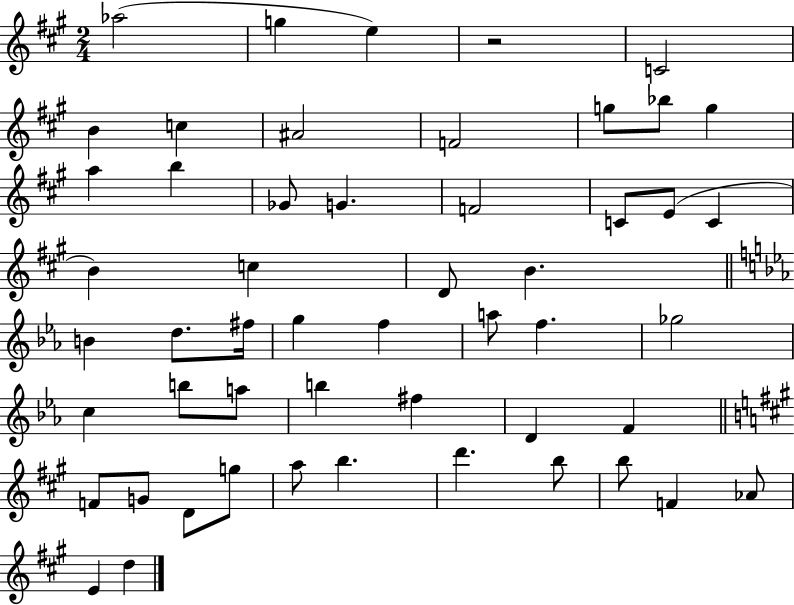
{
  \clef treble
  \numericTimeSignature
  \time 2/4
  \key a \major
  aes''2( | g''4 e''4) | r2 | c'2 | \break b'4 c''4 | ais'2 | f'2 | g''8 bes''8 g''4 | \break a''4 b''4 | ges'8 g'4. | f'2 | c'8 e'8( c'4 | \break b'4) c''4 | d'8 b'4. | \bar "||" \break \key ees \major b'4 d''8. fis''16 | g''4 f''4 | a''8 f''4. | ges''2 | \break c''4 b''8 a''8 | b''4 fis''4 | d'4 f'4 | \bar "||" \break \key a \major f'8 g'8 d'8 g''8 | a''8 b''4. | d'''4. b''8 | b''8 f'4 aes'8 | \break e'4 d''4 | \bar "|."
}